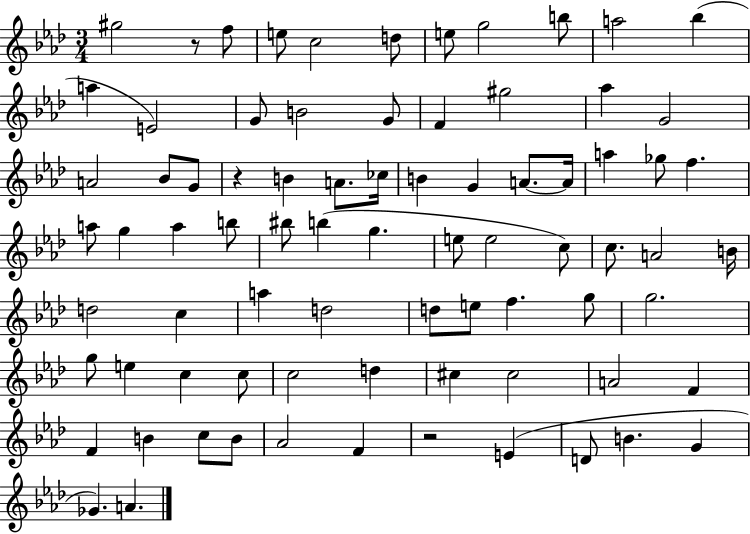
{
  \clef treble
  \numericTimeSignature
  \time 3/4
  \key aes \major
  gis''2 r8 f''8 | e''8 c''2 d''8 | e''8 g''2 b''8 | a''2 bes''4( | \break a''4 e'2) | g'8 b'2 g'8 | f'4 gis''2 | aes''4 g'2 | \break a'2 bes'8 g'8 | r4 b'4 a'8. ces''16 | b'4 g'4 a'8.~ a'16 | a''4 ges''8 f''4. | \break a''8 g''4 a''4 b''8 | bis''8 b''4( g''4. | e''8 e''2 c''8) | c''8. a'2 b'16 | \break d''2 c''4 | a''4 d''2 | d''8 e''8 f''4. g''8 | g''2. | \break g''8 e''4 c''4 c''8 | c''2 d''4 | cis''4 cis''2 | a'2 f'4 | \break f'4 b'4 c''8 b'8 | aes'2 f'4 | r2 e'4( | d'8 b'4. g'4 | \break ges'4.) a'4. | \bar "|."
}